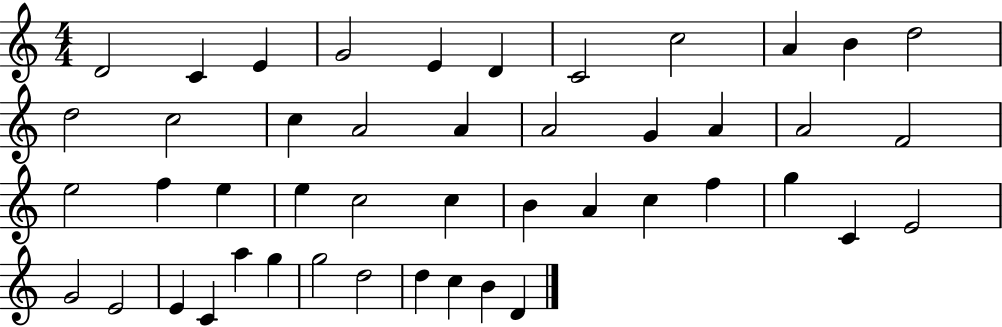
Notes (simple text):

D4/h C4/q E4/q G4/h E4/q D4/q C4/h C5/h A4/q B4/q D5/h D5/h C5/h C5/q A4/h A4/q A4/h G4/q A4/q A4/h F4/h E5/h F5/q E5/q E5/q C5/h C5/q B4/q A4/q C5/q F5/q G5/q C4/q E4/h G4/h E4/h E4/q C4/q A5/q G5/q G5/h D5/h D5/q C5/q B4/q D4/q